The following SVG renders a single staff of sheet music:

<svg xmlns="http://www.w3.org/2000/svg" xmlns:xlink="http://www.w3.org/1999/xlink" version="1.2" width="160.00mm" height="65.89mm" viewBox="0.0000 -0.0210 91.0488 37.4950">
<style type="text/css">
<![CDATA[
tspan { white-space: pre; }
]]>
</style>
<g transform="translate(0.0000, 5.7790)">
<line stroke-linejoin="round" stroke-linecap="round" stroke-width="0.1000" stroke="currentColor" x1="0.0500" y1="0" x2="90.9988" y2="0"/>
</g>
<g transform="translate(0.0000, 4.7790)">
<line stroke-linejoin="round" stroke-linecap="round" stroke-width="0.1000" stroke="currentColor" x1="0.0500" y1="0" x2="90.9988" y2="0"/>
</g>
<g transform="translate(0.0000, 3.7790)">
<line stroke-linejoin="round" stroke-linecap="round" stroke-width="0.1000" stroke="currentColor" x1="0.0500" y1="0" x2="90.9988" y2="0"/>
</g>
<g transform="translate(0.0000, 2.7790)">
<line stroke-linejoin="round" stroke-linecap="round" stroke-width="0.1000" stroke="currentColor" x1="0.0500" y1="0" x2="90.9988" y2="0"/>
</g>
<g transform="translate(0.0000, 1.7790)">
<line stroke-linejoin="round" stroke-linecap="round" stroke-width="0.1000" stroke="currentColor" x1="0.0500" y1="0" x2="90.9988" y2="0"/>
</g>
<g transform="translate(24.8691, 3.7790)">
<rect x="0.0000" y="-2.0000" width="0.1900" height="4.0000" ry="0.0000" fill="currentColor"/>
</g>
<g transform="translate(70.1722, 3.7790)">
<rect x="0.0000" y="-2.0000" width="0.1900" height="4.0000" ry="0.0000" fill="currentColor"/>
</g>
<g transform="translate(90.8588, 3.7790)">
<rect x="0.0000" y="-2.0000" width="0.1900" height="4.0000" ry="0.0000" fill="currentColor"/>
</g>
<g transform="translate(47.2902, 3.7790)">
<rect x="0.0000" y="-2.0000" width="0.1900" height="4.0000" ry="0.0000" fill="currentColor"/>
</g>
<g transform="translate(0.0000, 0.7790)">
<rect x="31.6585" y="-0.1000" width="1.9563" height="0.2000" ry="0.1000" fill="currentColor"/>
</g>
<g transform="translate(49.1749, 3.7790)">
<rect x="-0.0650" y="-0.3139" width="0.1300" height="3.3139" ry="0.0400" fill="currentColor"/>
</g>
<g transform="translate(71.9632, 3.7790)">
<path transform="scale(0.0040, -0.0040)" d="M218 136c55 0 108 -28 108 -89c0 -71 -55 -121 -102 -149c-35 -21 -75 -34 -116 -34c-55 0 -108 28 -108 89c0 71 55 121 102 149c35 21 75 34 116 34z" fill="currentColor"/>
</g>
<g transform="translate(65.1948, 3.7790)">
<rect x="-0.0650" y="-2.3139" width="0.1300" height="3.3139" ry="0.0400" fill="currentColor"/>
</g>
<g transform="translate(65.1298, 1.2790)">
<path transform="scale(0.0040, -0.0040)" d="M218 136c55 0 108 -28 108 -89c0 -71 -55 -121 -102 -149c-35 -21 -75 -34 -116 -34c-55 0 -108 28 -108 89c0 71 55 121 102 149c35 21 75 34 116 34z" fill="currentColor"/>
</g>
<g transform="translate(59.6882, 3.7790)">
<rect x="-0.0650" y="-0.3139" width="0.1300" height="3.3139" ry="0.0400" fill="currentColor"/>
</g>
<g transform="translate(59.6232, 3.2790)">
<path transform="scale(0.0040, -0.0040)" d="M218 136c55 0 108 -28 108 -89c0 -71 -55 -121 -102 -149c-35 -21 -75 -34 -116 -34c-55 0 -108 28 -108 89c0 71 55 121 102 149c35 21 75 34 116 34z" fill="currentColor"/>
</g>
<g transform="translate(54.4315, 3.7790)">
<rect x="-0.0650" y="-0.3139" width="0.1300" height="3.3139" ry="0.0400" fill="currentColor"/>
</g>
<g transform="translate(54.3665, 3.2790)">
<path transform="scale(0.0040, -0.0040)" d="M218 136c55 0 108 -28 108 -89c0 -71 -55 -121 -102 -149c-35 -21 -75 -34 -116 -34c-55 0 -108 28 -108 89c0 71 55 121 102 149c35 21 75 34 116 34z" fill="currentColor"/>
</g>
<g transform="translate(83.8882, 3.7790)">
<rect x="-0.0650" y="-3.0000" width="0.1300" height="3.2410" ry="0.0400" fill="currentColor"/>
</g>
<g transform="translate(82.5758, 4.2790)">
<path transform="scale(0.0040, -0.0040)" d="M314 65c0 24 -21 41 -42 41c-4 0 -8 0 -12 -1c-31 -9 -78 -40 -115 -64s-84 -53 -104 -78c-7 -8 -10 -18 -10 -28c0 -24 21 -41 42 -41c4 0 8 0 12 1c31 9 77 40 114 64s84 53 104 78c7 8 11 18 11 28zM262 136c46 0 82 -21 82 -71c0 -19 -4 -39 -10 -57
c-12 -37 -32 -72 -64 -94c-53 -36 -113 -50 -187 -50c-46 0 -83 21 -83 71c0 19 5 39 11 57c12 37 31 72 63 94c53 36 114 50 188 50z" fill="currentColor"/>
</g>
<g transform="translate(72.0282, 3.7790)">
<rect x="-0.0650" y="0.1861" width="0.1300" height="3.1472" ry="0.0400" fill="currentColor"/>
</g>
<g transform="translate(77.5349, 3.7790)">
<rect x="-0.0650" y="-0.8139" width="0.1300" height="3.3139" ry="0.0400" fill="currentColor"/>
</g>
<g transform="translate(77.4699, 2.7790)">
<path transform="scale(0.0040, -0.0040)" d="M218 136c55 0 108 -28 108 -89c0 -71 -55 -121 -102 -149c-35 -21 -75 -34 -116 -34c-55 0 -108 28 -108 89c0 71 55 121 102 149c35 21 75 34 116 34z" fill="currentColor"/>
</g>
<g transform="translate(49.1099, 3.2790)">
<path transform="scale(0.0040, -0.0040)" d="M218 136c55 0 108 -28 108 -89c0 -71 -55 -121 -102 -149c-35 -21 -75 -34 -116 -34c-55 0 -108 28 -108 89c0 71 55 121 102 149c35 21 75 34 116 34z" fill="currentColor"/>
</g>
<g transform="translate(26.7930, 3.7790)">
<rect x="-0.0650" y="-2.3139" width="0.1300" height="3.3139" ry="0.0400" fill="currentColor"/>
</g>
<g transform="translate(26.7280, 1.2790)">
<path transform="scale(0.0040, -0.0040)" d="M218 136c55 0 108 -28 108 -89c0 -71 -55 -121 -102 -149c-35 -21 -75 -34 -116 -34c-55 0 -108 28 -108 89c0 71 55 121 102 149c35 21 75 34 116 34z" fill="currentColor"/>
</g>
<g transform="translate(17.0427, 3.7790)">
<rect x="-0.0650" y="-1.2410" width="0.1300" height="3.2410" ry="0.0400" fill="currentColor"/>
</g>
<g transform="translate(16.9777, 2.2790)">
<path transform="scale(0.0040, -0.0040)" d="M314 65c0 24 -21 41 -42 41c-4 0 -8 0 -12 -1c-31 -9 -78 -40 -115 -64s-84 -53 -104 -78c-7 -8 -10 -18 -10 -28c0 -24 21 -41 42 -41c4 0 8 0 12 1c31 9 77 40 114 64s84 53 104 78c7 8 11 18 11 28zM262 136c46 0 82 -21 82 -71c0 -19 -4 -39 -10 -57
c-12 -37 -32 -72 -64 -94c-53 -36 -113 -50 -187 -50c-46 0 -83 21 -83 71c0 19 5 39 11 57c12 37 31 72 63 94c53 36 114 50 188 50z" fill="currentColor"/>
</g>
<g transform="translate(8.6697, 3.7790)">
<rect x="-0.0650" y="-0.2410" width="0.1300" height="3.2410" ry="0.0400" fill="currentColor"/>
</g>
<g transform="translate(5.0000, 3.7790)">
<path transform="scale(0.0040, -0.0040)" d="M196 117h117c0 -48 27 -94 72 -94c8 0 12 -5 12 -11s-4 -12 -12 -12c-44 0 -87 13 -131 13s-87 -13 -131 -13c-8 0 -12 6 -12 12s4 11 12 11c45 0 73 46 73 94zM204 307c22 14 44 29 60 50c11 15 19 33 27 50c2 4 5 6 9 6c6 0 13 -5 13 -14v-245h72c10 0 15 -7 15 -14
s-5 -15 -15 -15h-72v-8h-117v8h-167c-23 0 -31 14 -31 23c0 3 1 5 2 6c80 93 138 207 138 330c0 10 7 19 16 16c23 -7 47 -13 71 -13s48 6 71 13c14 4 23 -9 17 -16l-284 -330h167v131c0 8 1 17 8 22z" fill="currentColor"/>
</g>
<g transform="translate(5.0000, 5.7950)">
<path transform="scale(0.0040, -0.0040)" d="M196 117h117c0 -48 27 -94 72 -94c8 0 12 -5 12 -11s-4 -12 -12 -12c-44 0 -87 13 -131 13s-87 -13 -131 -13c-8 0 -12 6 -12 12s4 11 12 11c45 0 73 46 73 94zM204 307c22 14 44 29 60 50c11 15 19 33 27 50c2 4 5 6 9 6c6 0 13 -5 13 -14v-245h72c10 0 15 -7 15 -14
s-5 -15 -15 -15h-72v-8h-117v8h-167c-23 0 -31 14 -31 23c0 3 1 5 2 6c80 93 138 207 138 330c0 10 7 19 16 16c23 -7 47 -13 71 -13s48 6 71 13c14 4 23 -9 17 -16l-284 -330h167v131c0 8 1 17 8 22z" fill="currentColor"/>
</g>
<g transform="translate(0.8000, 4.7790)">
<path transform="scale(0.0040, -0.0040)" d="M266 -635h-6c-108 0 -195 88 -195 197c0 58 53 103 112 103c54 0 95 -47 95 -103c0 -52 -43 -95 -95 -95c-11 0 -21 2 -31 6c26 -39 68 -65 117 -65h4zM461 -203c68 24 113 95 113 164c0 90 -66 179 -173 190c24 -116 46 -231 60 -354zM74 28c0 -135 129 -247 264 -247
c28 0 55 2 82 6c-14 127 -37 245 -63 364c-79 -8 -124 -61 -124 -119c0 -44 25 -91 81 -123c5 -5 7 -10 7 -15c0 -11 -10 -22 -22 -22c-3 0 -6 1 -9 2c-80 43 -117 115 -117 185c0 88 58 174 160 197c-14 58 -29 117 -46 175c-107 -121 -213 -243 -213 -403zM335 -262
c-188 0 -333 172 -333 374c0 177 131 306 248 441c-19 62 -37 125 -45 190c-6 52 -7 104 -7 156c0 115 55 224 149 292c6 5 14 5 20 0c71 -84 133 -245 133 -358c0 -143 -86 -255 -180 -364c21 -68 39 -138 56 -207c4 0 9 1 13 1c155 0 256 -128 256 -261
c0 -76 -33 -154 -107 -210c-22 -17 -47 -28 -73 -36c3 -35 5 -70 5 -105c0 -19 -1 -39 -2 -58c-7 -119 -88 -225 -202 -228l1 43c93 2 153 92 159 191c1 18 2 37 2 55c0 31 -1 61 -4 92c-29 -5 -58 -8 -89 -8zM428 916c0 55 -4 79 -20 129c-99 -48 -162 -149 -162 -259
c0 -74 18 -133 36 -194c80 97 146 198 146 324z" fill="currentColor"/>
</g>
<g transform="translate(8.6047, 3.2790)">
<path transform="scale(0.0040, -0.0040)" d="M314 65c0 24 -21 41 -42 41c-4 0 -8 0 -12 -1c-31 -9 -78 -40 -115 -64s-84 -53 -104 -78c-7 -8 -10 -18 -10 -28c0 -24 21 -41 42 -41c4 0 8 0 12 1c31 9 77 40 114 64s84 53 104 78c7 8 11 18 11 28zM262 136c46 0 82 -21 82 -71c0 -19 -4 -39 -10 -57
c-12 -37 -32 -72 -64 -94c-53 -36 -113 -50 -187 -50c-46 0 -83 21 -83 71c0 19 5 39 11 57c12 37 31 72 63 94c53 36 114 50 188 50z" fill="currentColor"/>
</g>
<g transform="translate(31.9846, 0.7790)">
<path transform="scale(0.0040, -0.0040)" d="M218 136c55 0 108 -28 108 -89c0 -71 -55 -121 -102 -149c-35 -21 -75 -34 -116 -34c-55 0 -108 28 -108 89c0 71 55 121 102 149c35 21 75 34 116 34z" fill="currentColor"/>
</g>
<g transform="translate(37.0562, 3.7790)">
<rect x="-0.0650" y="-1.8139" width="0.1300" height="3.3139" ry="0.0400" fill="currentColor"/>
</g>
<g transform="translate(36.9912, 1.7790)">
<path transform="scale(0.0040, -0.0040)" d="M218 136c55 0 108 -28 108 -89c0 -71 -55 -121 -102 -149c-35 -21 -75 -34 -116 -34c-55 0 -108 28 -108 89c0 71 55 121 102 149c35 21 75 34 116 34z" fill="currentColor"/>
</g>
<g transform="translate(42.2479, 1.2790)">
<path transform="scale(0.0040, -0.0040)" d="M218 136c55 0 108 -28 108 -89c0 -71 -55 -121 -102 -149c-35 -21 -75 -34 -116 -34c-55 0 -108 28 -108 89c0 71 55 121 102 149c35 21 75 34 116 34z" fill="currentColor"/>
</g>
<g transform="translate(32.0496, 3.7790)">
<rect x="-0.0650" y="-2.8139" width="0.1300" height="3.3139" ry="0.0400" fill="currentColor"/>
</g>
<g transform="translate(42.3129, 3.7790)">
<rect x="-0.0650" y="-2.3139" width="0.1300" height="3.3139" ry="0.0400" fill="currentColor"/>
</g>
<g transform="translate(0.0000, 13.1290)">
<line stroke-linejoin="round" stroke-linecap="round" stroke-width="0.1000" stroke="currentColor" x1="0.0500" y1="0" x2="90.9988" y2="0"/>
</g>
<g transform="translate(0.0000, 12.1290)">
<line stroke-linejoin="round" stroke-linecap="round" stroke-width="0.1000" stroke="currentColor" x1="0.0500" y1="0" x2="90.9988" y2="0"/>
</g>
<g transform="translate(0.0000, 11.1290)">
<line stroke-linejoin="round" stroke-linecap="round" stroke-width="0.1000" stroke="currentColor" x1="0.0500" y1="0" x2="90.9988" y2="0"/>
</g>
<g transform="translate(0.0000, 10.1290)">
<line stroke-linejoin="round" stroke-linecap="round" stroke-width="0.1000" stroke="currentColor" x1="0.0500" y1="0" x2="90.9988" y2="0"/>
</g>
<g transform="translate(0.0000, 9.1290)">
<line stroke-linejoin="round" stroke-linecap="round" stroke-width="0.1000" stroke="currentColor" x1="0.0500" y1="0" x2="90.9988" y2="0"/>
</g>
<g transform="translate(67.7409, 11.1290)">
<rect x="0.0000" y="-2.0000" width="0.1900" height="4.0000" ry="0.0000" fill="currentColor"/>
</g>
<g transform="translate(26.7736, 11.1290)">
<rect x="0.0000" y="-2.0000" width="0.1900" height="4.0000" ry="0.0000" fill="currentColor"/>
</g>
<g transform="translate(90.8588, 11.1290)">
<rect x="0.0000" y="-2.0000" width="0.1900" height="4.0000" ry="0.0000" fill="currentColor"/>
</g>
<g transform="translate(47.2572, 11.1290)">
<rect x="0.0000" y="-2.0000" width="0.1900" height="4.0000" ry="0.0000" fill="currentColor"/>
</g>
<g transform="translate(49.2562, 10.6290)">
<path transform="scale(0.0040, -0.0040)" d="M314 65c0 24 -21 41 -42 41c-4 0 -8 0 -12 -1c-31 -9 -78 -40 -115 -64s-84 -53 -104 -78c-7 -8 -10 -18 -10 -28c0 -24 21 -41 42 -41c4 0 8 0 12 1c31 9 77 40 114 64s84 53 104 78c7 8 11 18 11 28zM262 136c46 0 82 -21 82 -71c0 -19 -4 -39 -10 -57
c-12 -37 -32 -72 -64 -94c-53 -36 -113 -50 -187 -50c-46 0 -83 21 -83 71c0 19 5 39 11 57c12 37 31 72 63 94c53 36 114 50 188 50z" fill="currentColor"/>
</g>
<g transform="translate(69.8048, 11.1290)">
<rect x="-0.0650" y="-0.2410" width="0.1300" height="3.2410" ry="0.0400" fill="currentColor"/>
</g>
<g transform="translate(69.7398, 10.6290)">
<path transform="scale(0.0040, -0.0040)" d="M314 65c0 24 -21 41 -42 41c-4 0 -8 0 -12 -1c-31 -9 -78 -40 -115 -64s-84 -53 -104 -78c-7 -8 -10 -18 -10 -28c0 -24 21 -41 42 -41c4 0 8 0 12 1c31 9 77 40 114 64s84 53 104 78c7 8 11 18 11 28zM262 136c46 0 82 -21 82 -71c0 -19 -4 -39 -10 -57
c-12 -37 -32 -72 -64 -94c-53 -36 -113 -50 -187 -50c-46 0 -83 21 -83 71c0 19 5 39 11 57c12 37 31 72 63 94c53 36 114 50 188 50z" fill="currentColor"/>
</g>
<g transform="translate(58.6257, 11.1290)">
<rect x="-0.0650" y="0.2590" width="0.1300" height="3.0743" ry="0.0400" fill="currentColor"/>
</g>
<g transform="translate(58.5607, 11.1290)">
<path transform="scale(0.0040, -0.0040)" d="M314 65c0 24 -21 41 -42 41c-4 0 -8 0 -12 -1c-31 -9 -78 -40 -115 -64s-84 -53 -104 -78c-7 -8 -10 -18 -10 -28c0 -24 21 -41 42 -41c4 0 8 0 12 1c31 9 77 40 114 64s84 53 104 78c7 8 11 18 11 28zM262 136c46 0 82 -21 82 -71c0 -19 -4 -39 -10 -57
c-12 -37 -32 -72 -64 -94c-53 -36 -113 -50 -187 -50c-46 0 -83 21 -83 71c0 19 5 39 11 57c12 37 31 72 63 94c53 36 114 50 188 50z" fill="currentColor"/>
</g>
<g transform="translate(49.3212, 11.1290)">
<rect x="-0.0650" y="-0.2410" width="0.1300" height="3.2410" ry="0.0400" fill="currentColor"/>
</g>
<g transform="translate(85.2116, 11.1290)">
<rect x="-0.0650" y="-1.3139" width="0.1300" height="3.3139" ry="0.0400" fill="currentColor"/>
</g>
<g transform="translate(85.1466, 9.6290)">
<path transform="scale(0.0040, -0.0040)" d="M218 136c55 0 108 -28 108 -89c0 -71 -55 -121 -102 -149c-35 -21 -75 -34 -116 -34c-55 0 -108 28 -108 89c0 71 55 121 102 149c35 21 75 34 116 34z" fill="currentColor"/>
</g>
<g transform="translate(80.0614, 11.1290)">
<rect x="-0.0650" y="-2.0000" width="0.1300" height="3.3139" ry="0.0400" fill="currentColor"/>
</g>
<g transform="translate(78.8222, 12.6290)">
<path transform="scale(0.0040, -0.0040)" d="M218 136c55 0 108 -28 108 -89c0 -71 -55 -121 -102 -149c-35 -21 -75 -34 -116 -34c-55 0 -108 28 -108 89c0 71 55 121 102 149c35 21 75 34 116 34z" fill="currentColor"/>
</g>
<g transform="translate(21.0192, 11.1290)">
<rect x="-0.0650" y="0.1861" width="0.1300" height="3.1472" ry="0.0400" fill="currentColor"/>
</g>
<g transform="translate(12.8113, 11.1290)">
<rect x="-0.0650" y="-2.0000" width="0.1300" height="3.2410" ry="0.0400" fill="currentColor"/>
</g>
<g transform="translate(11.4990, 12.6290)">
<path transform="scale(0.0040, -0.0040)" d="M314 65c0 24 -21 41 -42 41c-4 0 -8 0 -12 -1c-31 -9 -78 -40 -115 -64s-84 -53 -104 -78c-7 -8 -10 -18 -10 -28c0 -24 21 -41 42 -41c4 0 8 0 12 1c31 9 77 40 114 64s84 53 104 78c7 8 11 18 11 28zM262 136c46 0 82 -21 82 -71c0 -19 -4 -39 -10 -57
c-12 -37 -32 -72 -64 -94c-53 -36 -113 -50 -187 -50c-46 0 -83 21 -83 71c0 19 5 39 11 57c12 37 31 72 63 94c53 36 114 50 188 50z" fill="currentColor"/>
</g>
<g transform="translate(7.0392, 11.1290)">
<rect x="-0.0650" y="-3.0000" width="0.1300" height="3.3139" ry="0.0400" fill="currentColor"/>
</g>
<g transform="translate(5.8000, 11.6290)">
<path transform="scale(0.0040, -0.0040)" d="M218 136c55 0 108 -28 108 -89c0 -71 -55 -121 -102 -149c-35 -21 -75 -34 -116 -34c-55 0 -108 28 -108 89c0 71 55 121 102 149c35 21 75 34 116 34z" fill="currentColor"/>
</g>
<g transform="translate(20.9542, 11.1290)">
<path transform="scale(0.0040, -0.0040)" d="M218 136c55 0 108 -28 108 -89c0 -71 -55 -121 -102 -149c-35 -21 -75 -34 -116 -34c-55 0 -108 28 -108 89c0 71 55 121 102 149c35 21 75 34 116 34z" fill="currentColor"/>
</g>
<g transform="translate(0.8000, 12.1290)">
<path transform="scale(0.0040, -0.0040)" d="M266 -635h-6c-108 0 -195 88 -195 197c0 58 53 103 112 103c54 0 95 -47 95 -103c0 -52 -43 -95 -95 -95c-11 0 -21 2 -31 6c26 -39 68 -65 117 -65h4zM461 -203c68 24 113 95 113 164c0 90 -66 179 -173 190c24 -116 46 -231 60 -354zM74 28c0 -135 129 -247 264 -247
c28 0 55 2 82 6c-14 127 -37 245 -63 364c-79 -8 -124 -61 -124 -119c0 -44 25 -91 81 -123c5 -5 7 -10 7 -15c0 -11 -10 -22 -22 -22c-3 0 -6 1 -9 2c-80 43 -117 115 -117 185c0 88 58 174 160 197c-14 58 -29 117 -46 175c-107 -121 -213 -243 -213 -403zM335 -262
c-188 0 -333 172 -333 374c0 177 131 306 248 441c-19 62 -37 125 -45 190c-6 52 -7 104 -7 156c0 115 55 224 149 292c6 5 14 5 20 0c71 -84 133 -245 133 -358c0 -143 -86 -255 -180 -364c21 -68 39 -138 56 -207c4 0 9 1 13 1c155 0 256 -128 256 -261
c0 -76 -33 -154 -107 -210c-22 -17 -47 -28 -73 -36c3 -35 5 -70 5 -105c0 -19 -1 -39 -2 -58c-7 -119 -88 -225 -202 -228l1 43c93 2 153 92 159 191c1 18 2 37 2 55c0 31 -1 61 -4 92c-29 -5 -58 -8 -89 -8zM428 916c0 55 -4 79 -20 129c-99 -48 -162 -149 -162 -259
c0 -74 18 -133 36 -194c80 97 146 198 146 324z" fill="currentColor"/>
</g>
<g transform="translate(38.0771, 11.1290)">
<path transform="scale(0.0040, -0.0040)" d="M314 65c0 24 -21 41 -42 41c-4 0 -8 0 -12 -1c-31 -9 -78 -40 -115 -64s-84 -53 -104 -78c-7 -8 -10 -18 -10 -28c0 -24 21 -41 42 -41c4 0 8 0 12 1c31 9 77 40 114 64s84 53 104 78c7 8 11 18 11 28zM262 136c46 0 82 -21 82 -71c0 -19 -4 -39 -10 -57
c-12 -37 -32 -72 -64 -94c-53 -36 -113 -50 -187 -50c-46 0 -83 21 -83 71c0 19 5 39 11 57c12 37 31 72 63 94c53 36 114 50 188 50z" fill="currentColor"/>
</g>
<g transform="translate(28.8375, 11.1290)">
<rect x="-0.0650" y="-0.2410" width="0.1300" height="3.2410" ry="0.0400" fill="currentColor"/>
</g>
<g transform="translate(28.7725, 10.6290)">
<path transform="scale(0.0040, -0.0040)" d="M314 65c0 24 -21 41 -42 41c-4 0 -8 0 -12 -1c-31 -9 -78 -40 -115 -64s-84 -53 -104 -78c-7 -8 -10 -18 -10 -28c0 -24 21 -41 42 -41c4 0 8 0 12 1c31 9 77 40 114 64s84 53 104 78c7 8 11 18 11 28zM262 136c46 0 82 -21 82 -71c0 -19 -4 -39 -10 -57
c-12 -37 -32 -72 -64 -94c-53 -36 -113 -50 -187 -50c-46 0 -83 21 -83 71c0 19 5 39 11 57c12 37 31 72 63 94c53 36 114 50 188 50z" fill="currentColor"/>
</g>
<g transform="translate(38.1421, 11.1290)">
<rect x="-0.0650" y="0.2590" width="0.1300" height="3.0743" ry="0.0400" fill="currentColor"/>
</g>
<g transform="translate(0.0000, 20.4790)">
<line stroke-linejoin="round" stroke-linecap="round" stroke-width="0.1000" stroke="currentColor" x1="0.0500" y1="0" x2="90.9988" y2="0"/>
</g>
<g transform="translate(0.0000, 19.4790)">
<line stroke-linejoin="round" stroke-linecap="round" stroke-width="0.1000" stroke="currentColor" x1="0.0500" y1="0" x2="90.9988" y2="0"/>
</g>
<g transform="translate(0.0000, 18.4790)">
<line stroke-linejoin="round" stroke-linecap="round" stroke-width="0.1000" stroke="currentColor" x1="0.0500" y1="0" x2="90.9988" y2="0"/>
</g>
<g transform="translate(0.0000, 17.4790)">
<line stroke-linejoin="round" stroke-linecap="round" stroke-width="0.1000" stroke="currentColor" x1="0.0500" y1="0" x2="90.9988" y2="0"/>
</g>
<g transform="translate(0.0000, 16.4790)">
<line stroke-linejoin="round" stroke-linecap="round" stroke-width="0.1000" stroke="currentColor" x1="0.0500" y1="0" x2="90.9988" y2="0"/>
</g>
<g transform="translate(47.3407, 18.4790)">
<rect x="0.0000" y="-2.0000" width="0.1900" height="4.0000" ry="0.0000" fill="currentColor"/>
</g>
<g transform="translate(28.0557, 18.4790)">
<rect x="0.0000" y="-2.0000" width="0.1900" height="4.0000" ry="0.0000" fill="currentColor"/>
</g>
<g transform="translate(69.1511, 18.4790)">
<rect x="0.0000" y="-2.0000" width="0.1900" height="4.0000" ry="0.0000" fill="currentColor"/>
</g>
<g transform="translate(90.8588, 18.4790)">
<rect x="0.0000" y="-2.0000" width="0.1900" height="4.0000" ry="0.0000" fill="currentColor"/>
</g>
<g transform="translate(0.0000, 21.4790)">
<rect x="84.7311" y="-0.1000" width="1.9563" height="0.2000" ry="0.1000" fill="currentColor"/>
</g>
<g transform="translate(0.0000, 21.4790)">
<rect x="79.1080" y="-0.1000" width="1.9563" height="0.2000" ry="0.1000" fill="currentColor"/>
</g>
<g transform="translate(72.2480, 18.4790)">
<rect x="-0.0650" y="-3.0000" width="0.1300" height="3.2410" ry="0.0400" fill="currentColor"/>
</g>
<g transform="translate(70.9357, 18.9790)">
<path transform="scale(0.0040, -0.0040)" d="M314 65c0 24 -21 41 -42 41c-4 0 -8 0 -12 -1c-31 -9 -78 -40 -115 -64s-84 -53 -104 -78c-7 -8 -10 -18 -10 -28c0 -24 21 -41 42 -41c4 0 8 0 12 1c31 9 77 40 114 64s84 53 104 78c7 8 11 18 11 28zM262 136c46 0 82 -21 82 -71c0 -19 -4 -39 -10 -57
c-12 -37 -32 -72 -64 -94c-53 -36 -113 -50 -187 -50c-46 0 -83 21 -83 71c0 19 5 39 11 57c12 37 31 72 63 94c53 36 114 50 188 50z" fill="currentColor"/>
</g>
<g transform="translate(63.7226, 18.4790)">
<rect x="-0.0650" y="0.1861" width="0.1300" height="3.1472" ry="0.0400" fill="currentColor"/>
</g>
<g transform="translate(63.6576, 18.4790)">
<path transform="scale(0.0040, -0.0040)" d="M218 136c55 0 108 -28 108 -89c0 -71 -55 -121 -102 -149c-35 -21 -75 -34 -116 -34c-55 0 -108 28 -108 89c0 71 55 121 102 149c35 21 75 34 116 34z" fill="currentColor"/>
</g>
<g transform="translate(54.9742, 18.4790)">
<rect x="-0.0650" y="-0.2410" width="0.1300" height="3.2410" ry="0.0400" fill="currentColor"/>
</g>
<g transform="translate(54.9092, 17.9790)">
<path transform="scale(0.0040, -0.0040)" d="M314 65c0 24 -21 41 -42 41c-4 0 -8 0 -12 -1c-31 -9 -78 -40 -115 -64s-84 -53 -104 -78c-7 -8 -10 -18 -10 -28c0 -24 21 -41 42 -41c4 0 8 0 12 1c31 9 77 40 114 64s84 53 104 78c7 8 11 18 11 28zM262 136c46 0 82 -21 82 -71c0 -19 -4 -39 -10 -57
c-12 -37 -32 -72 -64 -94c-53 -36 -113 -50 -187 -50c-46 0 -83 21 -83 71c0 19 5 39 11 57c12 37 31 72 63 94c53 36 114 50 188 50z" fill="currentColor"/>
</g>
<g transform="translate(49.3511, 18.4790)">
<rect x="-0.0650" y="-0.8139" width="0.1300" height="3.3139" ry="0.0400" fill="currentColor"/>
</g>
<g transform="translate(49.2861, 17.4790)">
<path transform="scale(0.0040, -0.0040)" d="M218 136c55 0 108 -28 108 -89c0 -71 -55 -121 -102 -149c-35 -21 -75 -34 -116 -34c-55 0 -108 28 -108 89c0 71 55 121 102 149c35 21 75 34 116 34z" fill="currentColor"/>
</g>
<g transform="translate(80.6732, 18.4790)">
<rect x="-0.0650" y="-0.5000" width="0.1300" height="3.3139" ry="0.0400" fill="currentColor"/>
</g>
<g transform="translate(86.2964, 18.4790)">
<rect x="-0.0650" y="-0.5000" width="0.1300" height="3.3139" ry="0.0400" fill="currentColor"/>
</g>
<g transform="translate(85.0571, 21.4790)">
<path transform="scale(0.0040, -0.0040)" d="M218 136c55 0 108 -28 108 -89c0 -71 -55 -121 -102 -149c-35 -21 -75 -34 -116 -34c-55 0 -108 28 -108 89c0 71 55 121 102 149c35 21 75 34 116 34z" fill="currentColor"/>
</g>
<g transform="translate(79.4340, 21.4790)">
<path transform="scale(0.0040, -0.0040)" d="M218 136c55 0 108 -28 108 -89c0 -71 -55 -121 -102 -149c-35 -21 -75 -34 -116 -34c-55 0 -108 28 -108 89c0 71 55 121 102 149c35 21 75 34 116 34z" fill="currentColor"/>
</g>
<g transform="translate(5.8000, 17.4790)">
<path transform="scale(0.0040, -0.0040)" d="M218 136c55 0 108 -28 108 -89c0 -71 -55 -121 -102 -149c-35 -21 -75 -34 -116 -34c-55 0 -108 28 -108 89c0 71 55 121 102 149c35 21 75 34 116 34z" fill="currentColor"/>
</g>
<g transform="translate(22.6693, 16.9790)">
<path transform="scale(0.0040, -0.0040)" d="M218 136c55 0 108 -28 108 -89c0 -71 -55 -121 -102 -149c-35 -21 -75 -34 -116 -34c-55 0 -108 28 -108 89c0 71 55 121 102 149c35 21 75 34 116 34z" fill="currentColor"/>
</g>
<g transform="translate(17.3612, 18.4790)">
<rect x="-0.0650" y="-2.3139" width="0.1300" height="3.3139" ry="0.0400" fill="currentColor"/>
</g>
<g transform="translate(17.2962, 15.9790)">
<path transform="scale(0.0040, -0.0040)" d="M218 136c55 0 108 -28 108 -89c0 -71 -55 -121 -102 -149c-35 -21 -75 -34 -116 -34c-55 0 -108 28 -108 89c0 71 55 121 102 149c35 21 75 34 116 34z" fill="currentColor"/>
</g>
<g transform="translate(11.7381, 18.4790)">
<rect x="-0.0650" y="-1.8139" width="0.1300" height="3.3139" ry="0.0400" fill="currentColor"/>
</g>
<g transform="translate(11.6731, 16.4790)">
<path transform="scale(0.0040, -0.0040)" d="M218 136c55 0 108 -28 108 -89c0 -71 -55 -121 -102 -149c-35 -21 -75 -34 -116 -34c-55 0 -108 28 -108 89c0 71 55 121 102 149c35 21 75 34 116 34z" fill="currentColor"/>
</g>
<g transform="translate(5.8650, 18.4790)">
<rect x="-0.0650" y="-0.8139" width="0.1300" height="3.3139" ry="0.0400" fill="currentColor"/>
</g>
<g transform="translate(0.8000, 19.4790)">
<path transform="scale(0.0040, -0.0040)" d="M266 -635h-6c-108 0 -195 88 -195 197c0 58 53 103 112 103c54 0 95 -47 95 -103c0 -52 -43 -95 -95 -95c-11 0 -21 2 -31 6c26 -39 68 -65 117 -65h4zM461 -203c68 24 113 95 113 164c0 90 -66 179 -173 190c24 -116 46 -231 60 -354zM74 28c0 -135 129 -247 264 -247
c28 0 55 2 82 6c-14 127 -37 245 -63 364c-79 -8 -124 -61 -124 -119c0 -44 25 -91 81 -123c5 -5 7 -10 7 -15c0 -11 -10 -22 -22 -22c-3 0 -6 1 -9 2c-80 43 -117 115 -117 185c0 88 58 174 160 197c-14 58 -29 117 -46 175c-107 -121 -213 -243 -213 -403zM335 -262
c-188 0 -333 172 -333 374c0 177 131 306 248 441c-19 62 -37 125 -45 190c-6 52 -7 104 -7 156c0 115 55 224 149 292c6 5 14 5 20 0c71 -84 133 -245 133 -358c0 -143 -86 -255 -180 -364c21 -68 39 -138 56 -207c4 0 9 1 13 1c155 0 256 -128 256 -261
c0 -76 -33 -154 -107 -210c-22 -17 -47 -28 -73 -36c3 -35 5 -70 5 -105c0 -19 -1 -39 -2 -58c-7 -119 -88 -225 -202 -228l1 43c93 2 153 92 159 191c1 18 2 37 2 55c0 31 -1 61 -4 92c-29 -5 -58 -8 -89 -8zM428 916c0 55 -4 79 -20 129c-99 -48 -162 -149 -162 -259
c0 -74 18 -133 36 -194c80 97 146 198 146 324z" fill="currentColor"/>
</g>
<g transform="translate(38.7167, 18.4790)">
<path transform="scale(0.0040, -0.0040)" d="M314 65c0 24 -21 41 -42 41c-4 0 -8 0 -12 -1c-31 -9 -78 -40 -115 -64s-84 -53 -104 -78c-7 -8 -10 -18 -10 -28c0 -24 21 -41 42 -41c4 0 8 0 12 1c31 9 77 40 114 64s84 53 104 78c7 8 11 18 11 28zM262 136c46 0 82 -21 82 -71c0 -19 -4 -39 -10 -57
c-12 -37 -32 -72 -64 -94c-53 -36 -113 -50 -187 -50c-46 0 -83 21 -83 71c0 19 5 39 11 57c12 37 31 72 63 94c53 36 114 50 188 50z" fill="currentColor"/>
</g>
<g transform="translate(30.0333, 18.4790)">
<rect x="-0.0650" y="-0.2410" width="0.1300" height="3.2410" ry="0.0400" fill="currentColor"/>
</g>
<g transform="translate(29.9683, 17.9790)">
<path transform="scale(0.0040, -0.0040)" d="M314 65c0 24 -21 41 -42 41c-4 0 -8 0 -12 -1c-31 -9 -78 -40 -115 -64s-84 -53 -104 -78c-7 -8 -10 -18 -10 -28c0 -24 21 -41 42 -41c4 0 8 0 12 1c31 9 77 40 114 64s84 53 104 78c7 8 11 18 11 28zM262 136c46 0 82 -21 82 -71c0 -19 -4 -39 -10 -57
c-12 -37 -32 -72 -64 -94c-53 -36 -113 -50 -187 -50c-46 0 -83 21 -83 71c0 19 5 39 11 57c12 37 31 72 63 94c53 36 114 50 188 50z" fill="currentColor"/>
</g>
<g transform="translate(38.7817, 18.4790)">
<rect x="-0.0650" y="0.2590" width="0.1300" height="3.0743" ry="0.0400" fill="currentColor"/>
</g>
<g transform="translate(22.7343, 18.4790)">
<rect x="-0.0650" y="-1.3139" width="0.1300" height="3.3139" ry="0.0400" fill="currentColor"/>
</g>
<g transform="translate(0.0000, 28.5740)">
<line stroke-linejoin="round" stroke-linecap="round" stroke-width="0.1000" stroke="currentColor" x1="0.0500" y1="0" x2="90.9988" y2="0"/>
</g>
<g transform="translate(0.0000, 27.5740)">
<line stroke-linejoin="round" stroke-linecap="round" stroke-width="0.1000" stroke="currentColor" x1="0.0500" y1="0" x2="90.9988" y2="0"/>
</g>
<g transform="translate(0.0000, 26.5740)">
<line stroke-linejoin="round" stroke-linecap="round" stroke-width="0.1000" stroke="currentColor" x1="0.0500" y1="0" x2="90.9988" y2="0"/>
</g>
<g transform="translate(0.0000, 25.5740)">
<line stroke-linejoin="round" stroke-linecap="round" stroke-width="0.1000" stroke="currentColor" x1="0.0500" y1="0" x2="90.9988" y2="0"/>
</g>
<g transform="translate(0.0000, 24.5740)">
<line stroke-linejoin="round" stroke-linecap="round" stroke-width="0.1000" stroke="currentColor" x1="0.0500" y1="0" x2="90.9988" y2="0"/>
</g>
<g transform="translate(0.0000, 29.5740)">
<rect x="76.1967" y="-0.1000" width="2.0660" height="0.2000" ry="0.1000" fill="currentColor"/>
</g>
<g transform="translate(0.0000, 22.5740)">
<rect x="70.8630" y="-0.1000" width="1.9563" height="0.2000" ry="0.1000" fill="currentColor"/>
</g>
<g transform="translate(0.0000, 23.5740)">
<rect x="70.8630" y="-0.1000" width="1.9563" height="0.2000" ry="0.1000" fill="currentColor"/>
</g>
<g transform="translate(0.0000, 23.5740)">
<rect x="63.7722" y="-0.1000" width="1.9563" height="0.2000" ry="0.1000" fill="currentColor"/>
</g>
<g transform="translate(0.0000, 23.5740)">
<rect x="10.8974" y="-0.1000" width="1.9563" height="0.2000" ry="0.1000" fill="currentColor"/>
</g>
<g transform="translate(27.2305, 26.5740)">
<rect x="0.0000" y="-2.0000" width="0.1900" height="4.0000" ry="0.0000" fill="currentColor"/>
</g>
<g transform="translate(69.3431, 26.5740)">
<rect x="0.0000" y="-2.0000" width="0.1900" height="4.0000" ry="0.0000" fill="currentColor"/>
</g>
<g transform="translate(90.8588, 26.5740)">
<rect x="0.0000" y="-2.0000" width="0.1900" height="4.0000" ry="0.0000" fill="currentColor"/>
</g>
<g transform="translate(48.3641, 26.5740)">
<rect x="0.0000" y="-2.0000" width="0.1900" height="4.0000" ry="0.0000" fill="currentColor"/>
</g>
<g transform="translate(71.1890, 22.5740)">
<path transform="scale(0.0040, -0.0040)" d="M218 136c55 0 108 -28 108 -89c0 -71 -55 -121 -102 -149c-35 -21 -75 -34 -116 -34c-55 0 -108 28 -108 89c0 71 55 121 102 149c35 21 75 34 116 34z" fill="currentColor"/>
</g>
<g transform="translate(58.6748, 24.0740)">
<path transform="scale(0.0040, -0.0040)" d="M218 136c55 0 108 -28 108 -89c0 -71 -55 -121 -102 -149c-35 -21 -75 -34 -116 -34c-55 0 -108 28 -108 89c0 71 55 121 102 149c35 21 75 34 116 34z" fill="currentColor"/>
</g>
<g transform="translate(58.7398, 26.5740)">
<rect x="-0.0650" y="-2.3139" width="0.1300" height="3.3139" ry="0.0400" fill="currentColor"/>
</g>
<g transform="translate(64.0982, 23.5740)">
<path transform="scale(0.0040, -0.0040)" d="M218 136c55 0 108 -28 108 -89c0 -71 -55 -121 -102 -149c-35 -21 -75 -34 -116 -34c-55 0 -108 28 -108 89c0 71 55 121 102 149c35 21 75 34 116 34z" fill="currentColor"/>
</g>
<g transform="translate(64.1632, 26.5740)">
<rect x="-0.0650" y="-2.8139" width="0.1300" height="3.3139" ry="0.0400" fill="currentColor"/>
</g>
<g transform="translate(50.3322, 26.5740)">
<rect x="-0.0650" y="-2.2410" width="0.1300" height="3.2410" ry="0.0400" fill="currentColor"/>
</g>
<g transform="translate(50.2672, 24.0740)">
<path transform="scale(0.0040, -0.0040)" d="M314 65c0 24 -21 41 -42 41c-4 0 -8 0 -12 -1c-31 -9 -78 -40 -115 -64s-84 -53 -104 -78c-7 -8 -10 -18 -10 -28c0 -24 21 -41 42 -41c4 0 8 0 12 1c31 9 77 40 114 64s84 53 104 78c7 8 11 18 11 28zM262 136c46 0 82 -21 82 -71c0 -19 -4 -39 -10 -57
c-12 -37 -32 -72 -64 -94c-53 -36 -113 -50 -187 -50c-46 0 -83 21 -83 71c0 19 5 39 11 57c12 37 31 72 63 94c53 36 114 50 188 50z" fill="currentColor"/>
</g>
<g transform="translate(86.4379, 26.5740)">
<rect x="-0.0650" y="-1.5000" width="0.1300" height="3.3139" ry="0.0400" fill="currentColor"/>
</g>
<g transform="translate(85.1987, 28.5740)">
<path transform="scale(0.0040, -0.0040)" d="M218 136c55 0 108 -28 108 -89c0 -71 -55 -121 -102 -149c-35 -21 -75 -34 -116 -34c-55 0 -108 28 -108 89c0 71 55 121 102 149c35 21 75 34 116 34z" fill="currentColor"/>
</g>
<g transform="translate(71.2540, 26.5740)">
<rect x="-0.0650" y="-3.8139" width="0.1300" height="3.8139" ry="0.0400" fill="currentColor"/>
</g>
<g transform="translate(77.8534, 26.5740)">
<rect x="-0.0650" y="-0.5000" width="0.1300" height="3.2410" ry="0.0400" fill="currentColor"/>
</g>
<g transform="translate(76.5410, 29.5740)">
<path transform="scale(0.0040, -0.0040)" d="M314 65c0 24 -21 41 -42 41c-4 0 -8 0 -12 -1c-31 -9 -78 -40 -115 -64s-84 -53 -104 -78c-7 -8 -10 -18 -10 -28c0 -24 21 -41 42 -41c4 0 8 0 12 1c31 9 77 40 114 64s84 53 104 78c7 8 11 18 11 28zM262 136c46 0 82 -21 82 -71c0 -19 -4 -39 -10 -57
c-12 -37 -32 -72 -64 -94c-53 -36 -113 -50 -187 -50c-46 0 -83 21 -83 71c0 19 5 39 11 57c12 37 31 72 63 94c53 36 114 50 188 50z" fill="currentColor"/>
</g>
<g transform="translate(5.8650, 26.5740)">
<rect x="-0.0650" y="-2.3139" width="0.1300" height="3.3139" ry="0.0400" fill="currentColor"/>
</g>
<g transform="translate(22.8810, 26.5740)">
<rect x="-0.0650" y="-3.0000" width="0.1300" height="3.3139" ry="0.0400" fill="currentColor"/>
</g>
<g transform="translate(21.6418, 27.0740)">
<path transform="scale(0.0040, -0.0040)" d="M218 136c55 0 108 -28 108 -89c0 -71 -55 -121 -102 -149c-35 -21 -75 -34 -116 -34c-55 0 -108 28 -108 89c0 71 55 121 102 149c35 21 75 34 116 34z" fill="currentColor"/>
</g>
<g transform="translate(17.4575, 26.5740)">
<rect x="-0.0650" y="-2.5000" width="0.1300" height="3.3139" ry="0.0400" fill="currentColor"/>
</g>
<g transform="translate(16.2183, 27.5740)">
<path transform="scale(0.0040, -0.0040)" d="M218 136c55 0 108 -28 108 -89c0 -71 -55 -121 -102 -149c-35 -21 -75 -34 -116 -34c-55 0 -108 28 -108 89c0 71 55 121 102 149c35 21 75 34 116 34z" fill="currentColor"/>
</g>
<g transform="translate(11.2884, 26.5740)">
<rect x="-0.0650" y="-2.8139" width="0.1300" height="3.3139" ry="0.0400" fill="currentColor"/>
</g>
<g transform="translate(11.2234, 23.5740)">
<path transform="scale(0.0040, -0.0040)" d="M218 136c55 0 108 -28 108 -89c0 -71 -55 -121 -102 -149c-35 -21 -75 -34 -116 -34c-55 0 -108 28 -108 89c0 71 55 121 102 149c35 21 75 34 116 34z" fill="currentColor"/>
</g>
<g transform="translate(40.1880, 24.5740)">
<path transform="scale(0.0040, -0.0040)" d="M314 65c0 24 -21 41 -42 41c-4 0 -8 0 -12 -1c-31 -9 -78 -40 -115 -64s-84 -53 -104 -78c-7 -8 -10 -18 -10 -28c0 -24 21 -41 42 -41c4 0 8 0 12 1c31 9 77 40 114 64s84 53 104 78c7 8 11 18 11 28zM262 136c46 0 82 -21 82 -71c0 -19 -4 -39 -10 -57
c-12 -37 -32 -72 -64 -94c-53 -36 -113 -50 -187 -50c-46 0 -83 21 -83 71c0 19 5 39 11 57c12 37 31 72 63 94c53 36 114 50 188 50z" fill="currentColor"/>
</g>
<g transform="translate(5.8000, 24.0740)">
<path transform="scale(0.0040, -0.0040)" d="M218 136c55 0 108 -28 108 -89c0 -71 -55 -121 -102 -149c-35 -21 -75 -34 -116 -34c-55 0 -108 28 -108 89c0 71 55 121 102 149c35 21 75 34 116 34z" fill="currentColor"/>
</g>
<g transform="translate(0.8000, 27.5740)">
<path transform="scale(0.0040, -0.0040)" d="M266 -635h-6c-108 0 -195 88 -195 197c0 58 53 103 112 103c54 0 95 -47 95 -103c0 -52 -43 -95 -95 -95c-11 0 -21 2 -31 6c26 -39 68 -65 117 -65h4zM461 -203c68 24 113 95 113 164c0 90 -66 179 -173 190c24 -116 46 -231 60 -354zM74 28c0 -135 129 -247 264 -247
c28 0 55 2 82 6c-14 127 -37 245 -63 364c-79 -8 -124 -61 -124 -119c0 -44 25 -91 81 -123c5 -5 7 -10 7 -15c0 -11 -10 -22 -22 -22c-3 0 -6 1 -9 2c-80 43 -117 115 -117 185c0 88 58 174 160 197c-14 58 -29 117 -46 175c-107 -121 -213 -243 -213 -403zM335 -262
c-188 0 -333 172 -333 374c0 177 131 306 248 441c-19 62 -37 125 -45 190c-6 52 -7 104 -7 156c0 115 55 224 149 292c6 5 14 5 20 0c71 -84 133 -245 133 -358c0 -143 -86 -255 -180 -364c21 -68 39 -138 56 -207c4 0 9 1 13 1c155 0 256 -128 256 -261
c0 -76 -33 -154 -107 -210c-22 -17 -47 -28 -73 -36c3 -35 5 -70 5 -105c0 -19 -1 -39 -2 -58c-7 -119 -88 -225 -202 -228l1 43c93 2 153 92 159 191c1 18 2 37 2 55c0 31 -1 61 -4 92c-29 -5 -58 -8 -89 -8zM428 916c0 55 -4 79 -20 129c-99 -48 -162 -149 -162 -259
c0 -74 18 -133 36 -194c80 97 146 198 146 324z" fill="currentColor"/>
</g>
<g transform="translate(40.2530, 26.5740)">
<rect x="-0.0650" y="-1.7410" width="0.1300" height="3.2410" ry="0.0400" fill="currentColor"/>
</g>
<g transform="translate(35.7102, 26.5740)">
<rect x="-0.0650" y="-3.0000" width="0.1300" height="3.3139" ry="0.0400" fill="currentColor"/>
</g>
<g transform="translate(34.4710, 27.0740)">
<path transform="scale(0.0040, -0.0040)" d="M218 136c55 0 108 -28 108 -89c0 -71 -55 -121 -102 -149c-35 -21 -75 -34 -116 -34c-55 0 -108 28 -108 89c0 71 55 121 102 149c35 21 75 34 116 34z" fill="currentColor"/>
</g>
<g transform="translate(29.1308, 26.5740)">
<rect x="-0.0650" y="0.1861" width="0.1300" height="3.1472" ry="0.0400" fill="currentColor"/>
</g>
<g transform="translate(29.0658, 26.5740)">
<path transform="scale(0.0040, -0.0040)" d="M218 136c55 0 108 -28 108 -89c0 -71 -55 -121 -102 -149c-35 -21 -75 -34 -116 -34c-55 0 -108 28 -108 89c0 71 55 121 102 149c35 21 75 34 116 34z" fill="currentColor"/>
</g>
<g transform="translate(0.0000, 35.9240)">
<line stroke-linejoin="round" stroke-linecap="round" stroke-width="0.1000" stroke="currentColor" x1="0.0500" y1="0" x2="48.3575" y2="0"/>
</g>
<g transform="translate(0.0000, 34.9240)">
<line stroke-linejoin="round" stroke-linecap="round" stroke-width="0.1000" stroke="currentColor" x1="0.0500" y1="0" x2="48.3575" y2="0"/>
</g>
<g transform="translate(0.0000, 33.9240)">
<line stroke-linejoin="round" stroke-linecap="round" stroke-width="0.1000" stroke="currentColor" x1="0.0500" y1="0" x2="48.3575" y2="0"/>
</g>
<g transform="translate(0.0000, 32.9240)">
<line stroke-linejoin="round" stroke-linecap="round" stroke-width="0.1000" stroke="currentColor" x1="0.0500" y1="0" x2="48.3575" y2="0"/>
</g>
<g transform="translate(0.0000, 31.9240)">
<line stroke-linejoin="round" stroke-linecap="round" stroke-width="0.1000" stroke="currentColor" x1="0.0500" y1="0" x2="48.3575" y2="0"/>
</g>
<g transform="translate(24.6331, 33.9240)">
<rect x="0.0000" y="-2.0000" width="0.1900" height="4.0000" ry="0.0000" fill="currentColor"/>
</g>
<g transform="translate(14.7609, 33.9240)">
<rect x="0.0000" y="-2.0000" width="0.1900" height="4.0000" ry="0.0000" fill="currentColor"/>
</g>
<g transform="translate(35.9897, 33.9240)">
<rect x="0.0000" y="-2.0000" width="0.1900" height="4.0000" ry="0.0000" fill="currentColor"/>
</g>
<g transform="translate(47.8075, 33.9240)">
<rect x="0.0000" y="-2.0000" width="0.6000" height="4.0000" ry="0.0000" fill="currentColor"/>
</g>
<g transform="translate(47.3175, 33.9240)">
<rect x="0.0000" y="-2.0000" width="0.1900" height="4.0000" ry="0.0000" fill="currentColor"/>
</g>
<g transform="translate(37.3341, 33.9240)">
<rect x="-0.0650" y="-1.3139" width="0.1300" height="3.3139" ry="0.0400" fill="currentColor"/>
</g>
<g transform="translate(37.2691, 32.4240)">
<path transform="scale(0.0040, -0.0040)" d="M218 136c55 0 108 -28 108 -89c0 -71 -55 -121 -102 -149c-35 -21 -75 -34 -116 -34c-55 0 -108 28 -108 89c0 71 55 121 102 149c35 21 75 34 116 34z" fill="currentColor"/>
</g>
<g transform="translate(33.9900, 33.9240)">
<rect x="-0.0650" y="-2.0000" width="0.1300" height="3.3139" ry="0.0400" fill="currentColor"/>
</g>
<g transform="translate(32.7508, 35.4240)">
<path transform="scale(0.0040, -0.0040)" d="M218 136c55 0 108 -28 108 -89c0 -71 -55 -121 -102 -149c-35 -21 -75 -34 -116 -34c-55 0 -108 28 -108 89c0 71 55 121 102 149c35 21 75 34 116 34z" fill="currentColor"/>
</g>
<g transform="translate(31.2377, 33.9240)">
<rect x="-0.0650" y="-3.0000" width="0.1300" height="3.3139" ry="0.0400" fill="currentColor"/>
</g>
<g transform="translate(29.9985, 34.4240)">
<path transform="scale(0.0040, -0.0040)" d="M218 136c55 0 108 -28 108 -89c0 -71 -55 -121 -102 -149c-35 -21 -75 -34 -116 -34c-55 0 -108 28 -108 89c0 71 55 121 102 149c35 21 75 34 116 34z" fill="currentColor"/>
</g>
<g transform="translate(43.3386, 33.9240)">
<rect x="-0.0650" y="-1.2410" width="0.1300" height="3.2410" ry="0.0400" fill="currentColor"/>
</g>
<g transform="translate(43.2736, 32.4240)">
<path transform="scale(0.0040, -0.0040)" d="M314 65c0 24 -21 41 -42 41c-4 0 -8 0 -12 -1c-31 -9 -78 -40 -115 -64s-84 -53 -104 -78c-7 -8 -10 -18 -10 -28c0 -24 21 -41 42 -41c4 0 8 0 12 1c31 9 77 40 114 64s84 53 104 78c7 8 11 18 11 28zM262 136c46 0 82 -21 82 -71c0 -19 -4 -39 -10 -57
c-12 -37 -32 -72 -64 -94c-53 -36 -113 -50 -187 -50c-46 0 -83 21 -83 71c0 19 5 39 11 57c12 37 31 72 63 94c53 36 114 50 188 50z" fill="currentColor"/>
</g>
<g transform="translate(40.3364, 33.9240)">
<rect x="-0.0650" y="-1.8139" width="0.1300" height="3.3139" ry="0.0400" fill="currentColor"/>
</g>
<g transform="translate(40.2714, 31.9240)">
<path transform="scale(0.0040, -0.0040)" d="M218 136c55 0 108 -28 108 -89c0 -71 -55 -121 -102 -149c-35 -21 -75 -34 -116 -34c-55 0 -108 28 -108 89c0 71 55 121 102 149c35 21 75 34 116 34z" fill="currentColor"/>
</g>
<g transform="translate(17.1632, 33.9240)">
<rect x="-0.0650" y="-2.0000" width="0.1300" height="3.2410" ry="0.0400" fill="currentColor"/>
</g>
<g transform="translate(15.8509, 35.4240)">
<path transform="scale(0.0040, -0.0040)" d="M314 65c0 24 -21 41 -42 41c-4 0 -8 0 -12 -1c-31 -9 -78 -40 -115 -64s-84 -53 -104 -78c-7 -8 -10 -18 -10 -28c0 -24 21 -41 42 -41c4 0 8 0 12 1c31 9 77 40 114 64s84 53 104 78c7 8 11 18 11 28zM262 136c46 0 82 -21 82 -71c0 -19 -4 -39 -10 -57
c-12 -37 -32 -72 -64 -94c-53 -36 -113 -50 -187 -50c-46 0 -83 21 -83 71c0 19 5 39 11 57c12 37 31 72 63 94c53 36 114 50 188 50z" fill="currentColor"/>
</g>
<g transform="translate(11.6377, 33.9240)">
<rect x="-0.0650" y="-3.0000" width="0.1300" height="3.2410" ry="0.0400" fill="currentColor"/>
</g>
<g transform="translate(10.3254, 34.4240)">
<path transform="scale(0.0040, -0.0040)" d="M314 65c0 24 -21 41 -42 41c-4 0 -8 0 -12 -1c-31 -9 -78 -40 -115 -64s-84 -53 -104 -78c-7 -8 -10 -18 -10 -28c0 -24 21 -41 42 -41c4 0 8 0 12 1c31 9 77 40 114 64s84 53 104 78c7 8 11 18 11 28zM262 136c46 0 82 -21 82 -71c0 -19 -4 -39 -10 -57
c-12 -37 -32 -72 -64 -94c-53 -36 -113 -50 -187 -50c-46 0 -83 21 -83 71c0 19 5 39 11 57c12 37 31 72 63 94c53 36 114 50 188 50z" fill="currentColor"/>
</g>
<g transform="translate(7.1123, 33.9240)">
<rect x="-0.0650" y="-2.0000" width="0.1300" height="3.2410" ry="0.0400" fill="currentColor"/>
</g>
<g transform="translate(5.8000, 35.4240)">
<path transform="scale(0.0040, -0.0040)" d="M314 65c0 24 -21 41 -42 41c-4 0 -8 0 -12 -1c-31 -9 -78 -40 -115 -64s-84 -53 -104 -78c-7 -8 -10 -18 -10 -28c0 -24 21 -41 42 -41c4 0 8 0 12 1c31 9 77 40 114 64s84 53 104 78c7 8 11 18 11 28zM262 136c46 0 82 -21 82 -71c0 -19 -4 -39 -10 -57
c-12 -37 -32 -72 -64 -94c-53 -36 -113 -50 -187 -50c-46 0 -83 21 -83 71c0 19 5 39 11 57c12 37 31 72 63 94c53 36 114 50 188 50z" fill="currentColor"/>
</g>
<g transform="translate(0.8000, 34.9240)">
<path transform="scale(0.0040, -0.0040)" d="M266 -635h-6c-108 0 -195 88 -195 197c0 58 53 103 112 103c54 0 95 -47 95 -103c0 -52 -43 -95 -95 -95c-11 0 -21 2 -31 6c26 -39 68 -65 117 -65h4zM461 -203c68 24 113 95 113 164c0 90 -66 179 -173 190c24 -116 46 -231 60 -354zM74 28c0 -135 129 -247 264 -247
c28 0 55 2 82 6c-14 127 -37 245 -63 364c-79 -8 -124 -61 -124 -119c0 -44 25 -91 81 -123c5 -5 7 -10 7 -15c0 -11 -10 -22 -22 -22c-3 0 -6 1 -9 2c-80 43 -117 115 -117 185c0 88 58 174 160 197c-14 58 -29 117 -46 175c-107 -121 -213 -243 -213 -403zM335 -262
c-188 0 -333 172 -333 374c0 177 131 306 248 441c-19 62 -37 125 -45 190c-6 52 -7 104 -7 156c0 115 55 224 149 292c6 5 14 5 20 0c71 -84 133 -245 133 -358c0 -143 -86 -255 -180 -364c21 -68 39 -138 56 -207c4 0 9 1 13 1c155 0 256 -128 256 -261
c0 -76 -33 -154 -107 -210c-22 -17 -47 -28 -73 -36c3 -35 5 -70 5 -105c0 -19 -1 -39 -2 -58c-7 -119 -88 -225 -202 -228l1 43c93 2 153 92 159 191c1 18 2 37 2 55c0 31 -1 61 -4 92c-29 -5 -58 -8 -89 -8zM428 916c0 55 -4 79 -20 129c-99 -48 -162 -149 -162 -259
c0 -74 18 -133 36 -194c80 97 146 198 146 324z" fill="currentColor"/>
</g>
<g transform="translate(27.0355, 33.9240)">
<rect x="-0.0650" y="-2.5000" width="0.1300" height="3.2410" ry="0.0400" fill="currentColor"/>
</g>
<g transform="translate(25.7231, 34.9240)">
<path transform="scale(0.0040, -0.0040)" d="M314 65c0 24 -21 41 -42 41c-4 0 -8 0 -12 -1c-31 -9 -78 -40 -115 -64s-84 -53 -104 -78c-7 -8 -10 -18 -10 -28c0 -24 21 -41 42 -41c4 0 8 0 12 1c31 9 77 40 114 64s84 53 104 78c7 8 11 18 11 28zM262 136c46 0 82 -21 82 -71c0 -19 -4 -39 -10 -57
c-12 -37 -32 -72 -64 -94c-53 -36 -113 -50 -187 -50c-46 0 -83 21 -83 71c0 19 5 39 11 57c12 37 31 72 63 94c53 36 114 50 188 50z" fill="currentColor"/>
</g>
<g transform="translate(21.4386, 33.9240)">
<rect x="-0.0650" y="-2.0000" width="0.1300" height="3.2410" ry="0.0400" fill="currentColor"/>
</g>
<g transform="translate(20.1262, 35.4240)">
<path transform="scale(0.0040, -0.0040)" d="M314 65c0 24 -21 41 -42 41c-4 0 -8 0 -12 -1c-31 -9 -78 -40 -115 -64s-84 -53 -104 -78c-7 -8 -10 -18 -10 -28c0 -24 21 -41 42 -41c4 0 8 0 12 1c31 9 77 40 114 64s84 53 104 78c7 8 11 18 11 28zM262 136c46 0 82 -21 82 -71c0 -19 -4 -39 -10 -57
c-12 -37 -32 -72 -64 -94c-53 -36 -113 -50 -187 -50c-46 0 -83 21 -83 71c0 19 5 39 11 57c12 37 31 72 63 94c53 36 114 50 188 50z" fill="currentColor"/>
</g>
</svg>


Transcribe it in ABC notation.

X:1
T:
M:4/4
L:1/8
K:C
c4 e4 | g2 a2 f2 g2 | c2 c2 c2 g2 | B2 d2 A4 |
A2 F4 B2 | c4 B4 | c4 B4 | c4 F2 e2 |
d2 f2 g2 e2 | c4 B4 | d2 c4 B2 | A4 C2 C2 |
g2 a2 G2 A2 | B2 A2 f4 | g4 g2 a2 | c'2 C4 E2 |
F4 A4 | F4 F4 | G4 A2 F2 | e2 f2 e4 |]